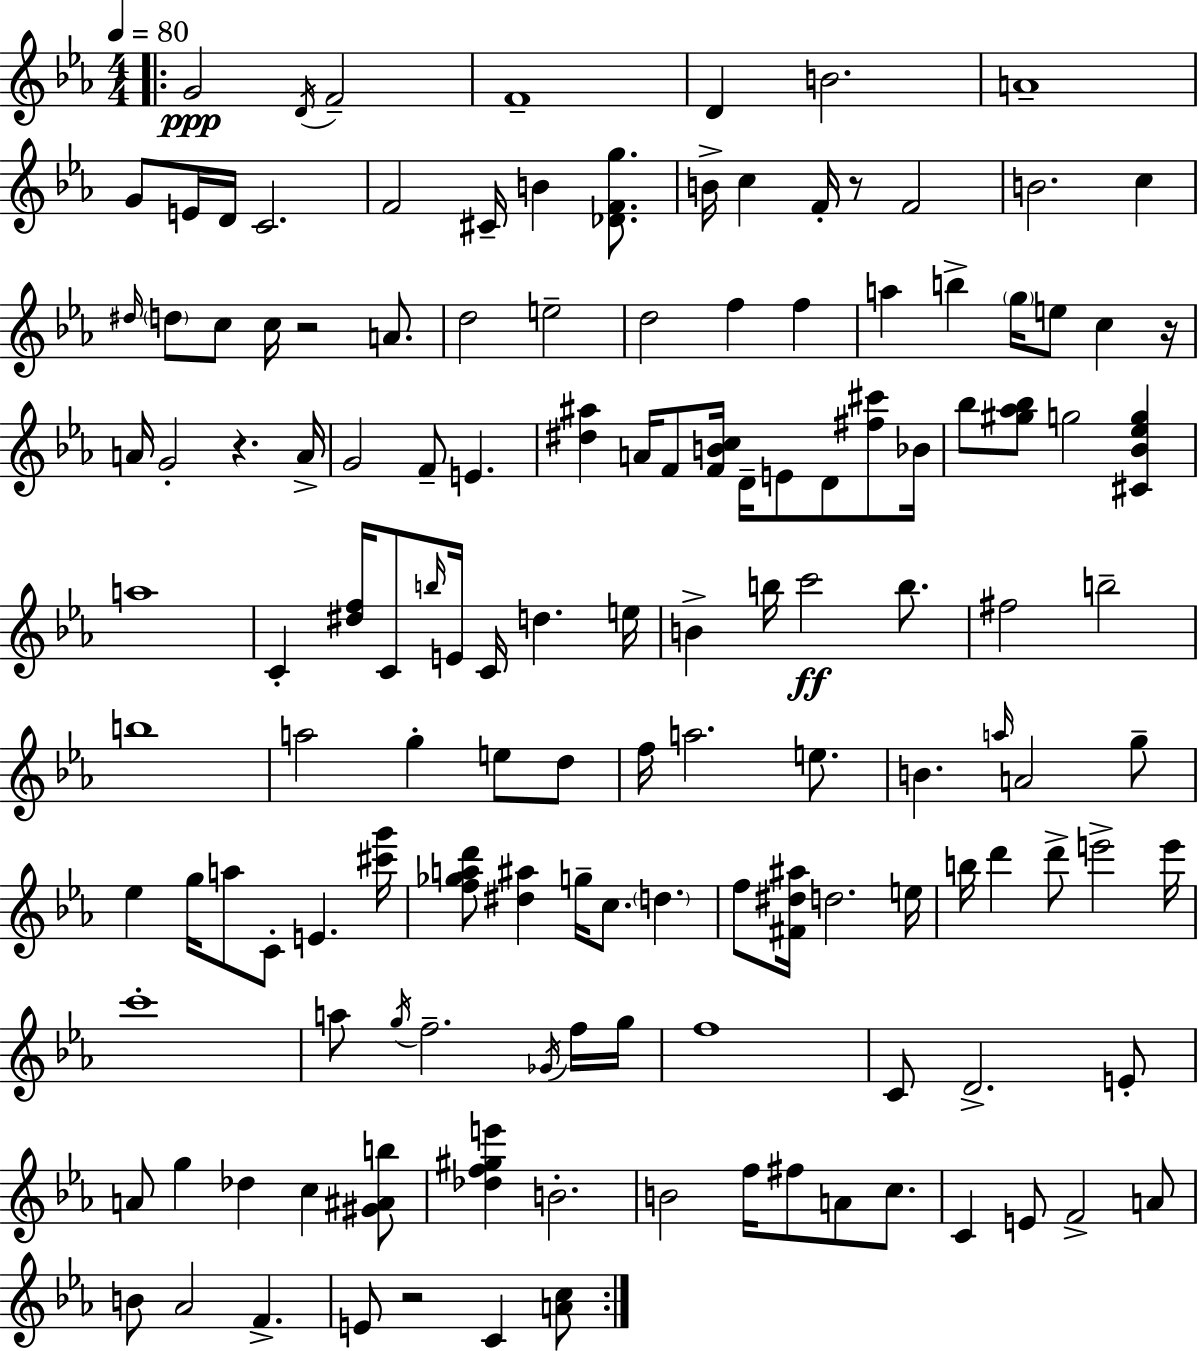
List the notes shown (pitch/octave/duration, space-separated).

G4/h {D4/s} F4/h F4/w D4/q B4/h. A4/w G4/e E4/s D4/s C4/h. F4/h C#4/s B4/q [Db4,F4,G5]/e. B4/s C5/q F4/s R/e F4/h B4/h. C5/q {D#5/s} D5/e C5/e C5/s R/h A4/e. D5/h E5/h D5/h F5/q F5/q A5/q B5/q G5/s E5/e C5/q R/s A4/s G4/h R/q. A4/s G4/h F4/e E4/q. [D#5,A#5]/q A4/s F4/e [F4,B4,C5]/s D4/s E4/e D4/e [F#5,C#6]/e Bb4/s Bb5/e [G#5,Ab5,Bb5]/e G5/h [C#4,Bb4,Eb5,G5]/q A5/w C4/q [D#5,F5]/s C4/e {B5/s} E4/s C4/s D5/q. E5/s B4/q B5/s C6/h B5/e. F#5/h B5/h B5/w A5/h G5/q E5/e D5/e F5/s A5/h. E5/e. B4/q. {A5/s} A4/h G5/e Eb5/q G5/s A5/e C4/e E4/q. [C#6,G6]/s [F5,Gb5,A5,D6]/e [D#5,A#5]/q G5/s C5/e. D5/q. F5/e [F#4,D#5,A#5]/s D5/h. E5/s B5/s D6/q D6/e E6/h E6/s C6/w A5/e {G5/s} F5/h. {Gb4/s} F5/s G5/s F5/w C4/e D4/h. E4/e A4/e G5/q Db5/q C5/q [G#4,A#4,B5]/e [Db5,F5,G#5,E6]/q B4/h. B4/h F5/s F#5/e A4/e C5/e. C4/q E4/e F4/h A4/e B4/e Ab4/h F4/q. E4/e R/h C4/q [A4,C5]/e